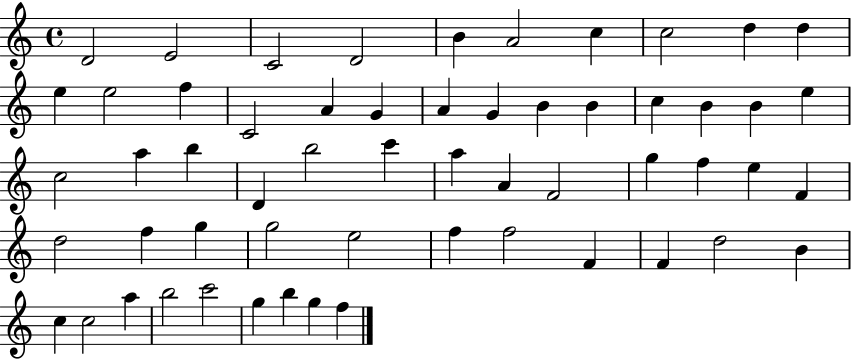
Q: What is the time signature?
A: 4/4